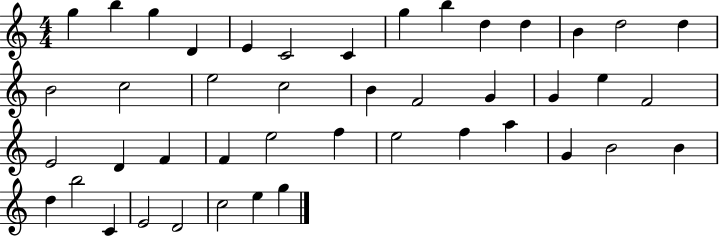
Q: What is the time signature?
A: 4/4